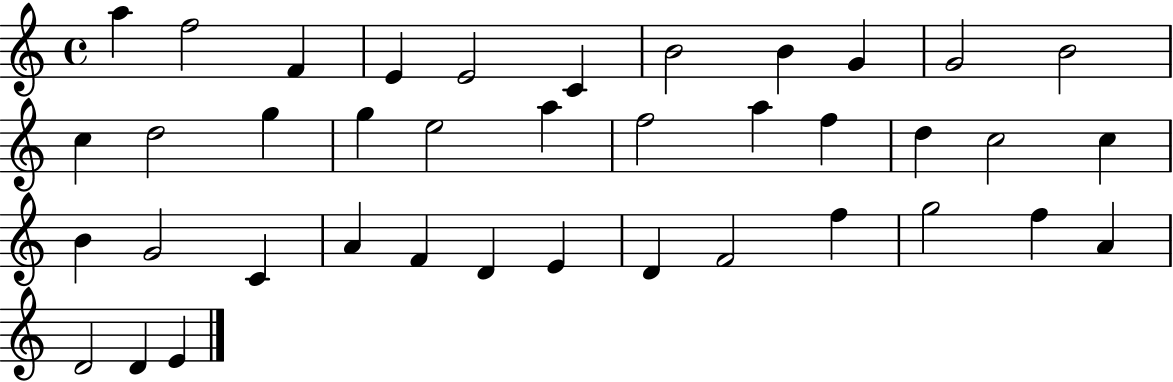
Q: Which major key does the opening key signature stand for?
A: C major